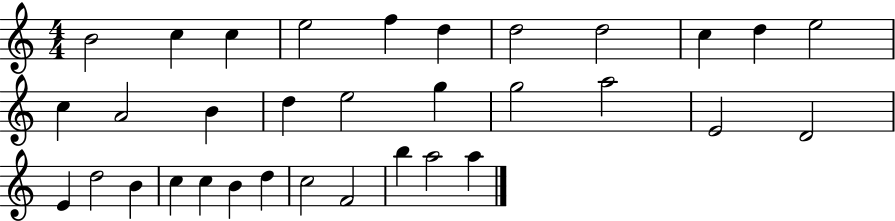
B4/h C5/q C5/q E5/h F5/q D5/q D5/h D5/h C5/q D5/q E5/h C5/q A4/h B4/q D5/q E5/h G5/q G5/h A5/h E4/h D4/h E4/q D5/h B4/q C5/q C5/q B4/q D5/q C5/h F4/h B5/q A5/h A5/q